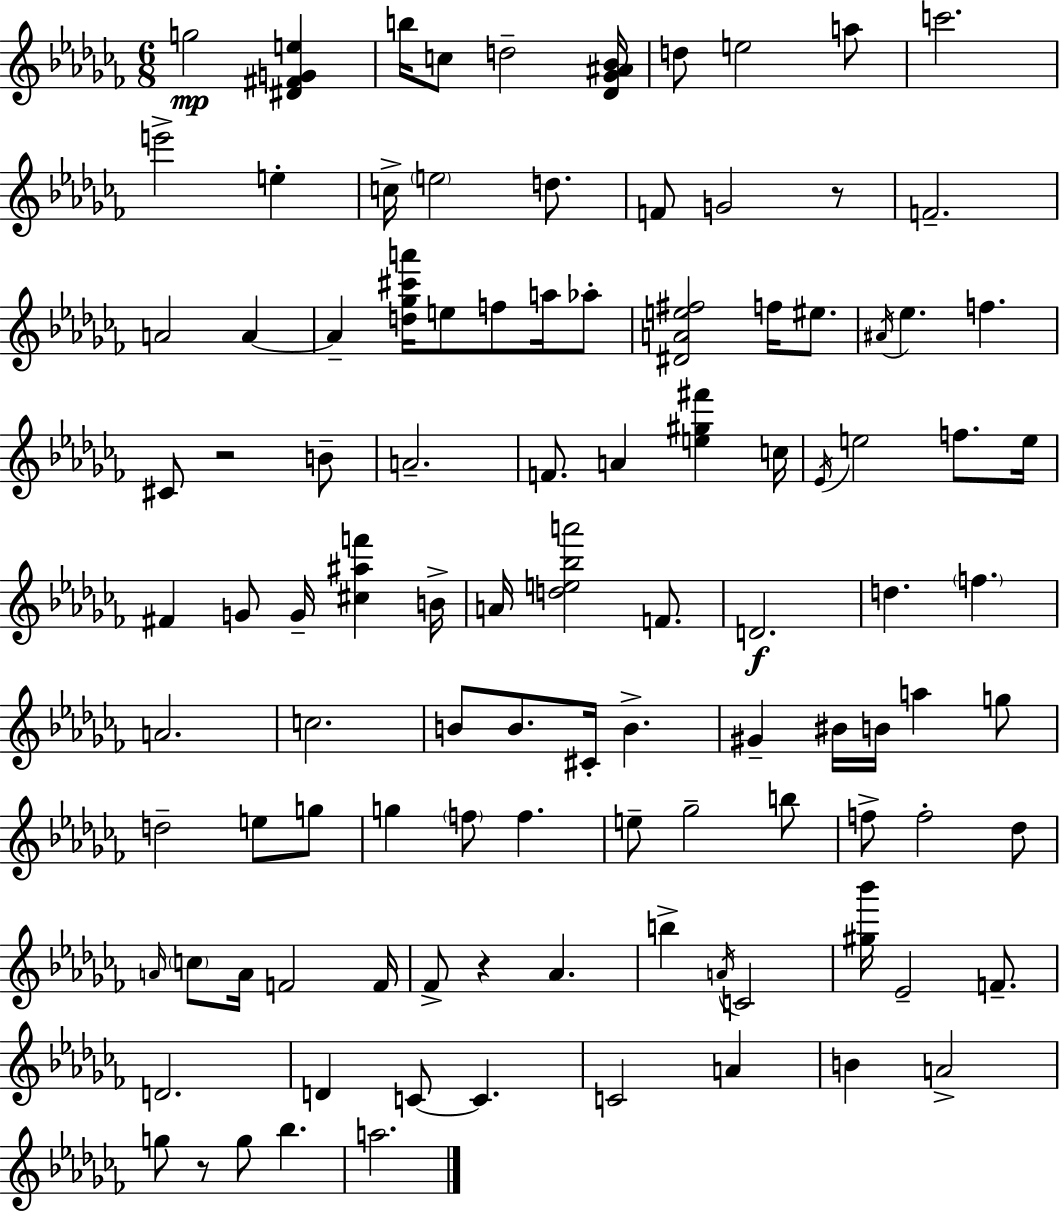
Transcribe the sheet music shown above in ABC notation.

X:1
T:
M:6/8
L:1/8
K:Abm
!mp!=g4 [^D^F=G=e]2 | =b/2 =c !tenuto!=d4 [_DG^A_B]/2 | =d =e4 =a | =c'6 |
!accent!=e'4 .=e2 | !accent!=c/2 =e4 =d3/2 | =F =G4 z | !tenuto!=F6 |
=A4 =A2- | !tenuto!=A2 [=dg^c'=a']/2 =e =f =a/2 ._a | [^D=A=e^f]4 =f/2 ^e3/2 | {/^A/2} e3 =f3 |
^C z4 !tenuto!=B | !tenuto!=A6 | =F3/2 =A2 [=e^g^f']2 =c/2 | {/E/2} =e4 =f3/2 =e/2 |
^F2 =G !tenuto!=G/2 [^c^a=f']2 !accent!=B/2 | =A/2 [=d=eb=a']4 =F3/2 | !f!=D6 | =d3 =f3 |
=A6 | =c6 | =B =B3/2 .^C/2 !accent!=B3 | !tenuto!^G2 ^B/2 =B/2 =a2 =g |
!tenuto!=d4 =e =g | =g2 =f =f3 | !tenuto!=e !tenuto!g4 =b | !accent!=f .=f4 d |
{=A/2} =c =A/2 =F4 =F/2 | !accent!F z2 A3 | !accent!=b2 {/=A/2} =C4 | [^gb']/2 !tenuto!E4 !tenuto!=F3/2 |
=D6 | =D2 =C- =C3 | =C4 =A2 | =B2 !accent!=A4 |
=g z =g b3 | =a6 |]